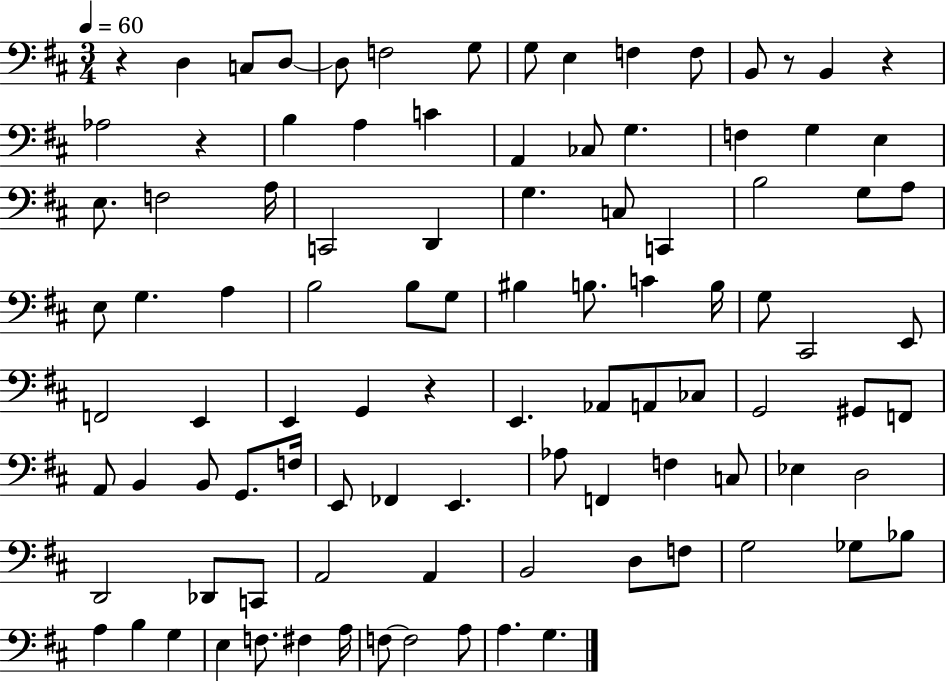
R/q D3/q C3/e D3/e D3/e F3/h G3/e G3/e E3/q F3/q F3/e B2/e R/e B2/q R/q Ab3/h R/q B3/q A3/q C4/q A2/q Cb3/e G3/q. F3/q G3/q E3/q E3/e. F3/h A3/s C2/h D2/q G3/q. C3/e C2/q B3/h G3/e A3/e E3/e G3/q. A3/q B3/h B3/e G3/e B#3/q B3/e. C4/q B3/s G3/e C#2/h E2/e F2/h E2/q E2/q G2/q R/q E2/q. Ab2/e A2/e Cb3/e G2/h G#2/e F2/e A2/e B2/q B2/e G2/e. F3/s E2/e Fb2/q E2/q. Ab3/e F2/q F3/q C3/e Eb3/q D3/h D2/h Db2/e C2/e A2/h A2/q B2/h D3/e F3/e G3/h Gb3/e Bb3/e A3/q B3/q G3/q E3/q F3/e. F#3/q A3/s F3/e F3/h A3/e A3/q. G3/q.